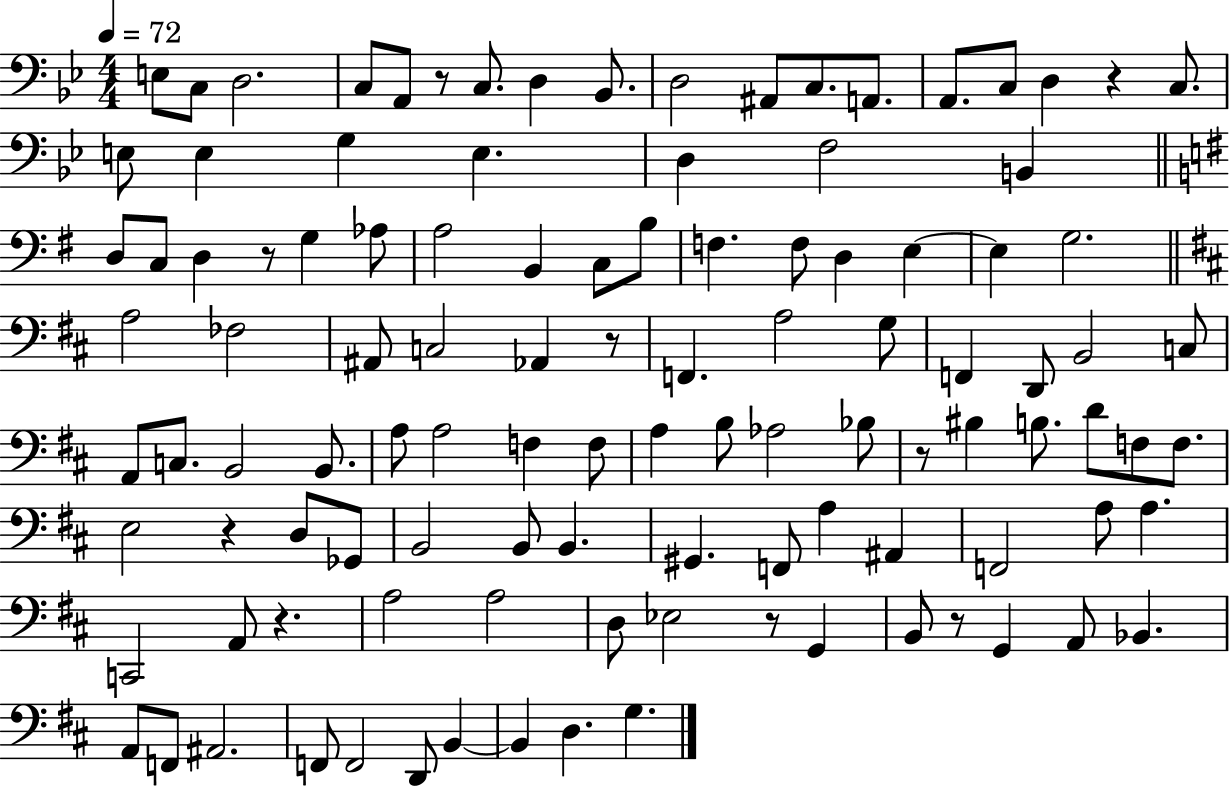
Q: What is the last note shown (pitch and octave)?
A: G3